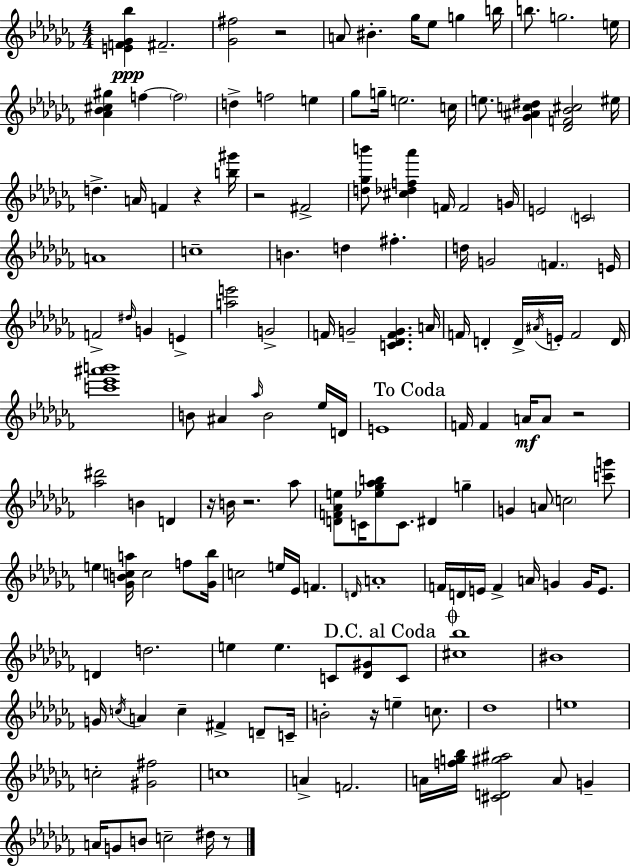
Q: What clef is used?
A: treble